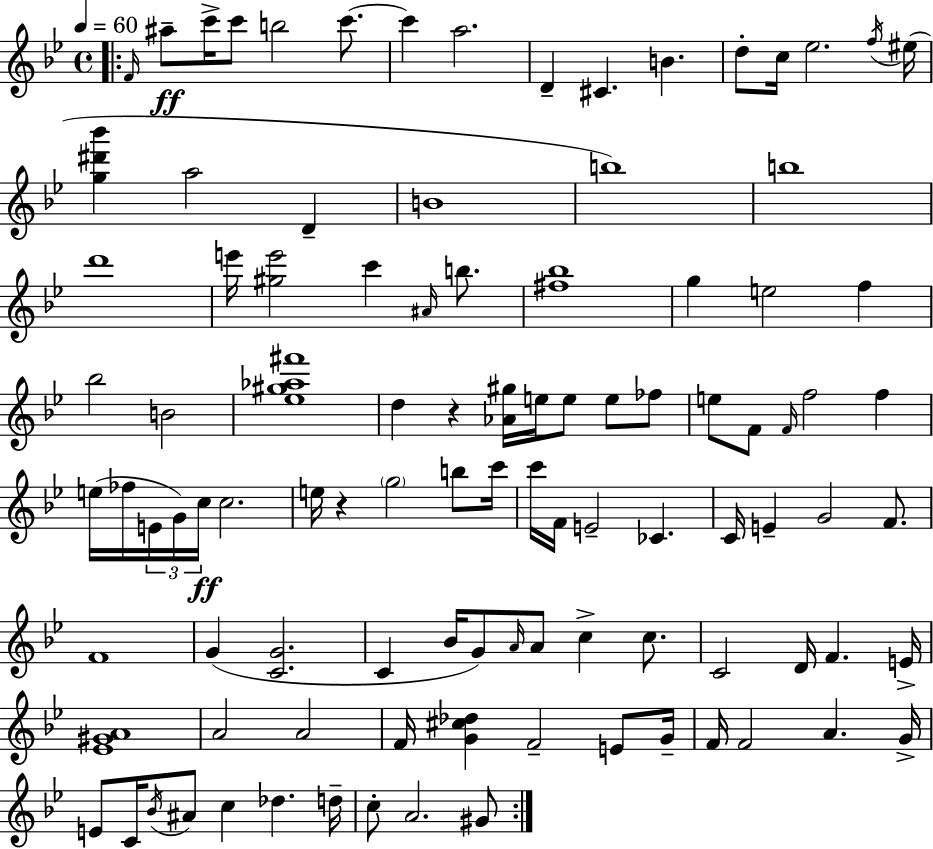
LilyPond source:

{
  \clef treble
  \time 4/4
  \defaultTimeSignature
  \key bes \major
  \tempo 4 = 60
  \repeat volta 2 { \bar ".|:" \grace { f'16 }\ff ais''8-- c'''16-> c'''8 b''2 c'''8.~ | c'''4 a''2. | d'4-- cis'4. b'4. | d''8-. c''16 ees''2. \acciaccatura { f''16 } eis''16( | \break <g'' dis''' bes'''>4 a''2 d'4-- | b'1 | b''1) | b''1 | \break d'''1 | e'''16 <gis'' e'''>2 c'''4 \grace { ais'16 } b''8. | <fis'' bes''>1 | g''4 e''2 f''4 | \break bes''2 b'2 | <ees'' gis'' aes'' fis'''>1 | d''4 r4 <aes' gis''>16 e''16 e''8 e''8 fes''8 | e''8 f'8 \grace { f'16 } f''2 f''4 | \break e''16( fes''16 \tuplet 3/2 { e'16 g'16) c''16\ff } c''2. | e''16 r4 \parenthesize g''2 b''8 c'''16 | c'''16 f'16 e'2-- ces'4. | c'16 e'4-- g'2 f'8. | \break f'1 | g'4( <c' g'>2. | c'4 bes'16 g'8) \grace { a'16 } a'8 c''4-> c''8. | c'2 d'16 f'4. e'16-> | \break <ees' gis' a'>1 | a'2 a'2 | f'16 <g' cis'' des''>4 f'2-- e'8 g'16-- | f'16 f'2 a'4. g'16-> | \break e'8 c'16 \acciaccatura { bes'16 } ais'8 c''4 des''4. d''16-- | c''8-. a'2. gis'8 | }
}